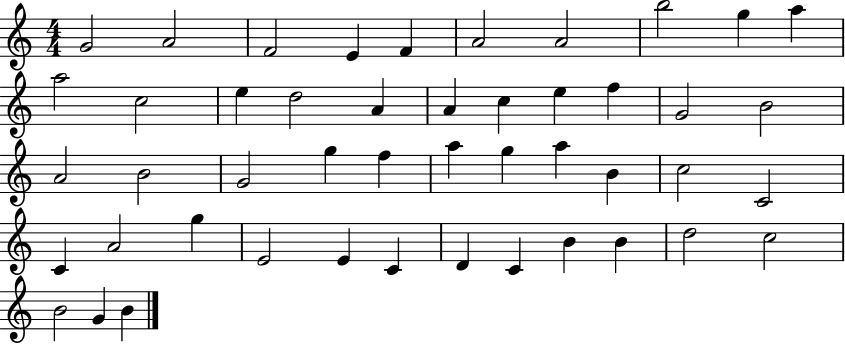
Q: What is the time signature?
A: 4/4